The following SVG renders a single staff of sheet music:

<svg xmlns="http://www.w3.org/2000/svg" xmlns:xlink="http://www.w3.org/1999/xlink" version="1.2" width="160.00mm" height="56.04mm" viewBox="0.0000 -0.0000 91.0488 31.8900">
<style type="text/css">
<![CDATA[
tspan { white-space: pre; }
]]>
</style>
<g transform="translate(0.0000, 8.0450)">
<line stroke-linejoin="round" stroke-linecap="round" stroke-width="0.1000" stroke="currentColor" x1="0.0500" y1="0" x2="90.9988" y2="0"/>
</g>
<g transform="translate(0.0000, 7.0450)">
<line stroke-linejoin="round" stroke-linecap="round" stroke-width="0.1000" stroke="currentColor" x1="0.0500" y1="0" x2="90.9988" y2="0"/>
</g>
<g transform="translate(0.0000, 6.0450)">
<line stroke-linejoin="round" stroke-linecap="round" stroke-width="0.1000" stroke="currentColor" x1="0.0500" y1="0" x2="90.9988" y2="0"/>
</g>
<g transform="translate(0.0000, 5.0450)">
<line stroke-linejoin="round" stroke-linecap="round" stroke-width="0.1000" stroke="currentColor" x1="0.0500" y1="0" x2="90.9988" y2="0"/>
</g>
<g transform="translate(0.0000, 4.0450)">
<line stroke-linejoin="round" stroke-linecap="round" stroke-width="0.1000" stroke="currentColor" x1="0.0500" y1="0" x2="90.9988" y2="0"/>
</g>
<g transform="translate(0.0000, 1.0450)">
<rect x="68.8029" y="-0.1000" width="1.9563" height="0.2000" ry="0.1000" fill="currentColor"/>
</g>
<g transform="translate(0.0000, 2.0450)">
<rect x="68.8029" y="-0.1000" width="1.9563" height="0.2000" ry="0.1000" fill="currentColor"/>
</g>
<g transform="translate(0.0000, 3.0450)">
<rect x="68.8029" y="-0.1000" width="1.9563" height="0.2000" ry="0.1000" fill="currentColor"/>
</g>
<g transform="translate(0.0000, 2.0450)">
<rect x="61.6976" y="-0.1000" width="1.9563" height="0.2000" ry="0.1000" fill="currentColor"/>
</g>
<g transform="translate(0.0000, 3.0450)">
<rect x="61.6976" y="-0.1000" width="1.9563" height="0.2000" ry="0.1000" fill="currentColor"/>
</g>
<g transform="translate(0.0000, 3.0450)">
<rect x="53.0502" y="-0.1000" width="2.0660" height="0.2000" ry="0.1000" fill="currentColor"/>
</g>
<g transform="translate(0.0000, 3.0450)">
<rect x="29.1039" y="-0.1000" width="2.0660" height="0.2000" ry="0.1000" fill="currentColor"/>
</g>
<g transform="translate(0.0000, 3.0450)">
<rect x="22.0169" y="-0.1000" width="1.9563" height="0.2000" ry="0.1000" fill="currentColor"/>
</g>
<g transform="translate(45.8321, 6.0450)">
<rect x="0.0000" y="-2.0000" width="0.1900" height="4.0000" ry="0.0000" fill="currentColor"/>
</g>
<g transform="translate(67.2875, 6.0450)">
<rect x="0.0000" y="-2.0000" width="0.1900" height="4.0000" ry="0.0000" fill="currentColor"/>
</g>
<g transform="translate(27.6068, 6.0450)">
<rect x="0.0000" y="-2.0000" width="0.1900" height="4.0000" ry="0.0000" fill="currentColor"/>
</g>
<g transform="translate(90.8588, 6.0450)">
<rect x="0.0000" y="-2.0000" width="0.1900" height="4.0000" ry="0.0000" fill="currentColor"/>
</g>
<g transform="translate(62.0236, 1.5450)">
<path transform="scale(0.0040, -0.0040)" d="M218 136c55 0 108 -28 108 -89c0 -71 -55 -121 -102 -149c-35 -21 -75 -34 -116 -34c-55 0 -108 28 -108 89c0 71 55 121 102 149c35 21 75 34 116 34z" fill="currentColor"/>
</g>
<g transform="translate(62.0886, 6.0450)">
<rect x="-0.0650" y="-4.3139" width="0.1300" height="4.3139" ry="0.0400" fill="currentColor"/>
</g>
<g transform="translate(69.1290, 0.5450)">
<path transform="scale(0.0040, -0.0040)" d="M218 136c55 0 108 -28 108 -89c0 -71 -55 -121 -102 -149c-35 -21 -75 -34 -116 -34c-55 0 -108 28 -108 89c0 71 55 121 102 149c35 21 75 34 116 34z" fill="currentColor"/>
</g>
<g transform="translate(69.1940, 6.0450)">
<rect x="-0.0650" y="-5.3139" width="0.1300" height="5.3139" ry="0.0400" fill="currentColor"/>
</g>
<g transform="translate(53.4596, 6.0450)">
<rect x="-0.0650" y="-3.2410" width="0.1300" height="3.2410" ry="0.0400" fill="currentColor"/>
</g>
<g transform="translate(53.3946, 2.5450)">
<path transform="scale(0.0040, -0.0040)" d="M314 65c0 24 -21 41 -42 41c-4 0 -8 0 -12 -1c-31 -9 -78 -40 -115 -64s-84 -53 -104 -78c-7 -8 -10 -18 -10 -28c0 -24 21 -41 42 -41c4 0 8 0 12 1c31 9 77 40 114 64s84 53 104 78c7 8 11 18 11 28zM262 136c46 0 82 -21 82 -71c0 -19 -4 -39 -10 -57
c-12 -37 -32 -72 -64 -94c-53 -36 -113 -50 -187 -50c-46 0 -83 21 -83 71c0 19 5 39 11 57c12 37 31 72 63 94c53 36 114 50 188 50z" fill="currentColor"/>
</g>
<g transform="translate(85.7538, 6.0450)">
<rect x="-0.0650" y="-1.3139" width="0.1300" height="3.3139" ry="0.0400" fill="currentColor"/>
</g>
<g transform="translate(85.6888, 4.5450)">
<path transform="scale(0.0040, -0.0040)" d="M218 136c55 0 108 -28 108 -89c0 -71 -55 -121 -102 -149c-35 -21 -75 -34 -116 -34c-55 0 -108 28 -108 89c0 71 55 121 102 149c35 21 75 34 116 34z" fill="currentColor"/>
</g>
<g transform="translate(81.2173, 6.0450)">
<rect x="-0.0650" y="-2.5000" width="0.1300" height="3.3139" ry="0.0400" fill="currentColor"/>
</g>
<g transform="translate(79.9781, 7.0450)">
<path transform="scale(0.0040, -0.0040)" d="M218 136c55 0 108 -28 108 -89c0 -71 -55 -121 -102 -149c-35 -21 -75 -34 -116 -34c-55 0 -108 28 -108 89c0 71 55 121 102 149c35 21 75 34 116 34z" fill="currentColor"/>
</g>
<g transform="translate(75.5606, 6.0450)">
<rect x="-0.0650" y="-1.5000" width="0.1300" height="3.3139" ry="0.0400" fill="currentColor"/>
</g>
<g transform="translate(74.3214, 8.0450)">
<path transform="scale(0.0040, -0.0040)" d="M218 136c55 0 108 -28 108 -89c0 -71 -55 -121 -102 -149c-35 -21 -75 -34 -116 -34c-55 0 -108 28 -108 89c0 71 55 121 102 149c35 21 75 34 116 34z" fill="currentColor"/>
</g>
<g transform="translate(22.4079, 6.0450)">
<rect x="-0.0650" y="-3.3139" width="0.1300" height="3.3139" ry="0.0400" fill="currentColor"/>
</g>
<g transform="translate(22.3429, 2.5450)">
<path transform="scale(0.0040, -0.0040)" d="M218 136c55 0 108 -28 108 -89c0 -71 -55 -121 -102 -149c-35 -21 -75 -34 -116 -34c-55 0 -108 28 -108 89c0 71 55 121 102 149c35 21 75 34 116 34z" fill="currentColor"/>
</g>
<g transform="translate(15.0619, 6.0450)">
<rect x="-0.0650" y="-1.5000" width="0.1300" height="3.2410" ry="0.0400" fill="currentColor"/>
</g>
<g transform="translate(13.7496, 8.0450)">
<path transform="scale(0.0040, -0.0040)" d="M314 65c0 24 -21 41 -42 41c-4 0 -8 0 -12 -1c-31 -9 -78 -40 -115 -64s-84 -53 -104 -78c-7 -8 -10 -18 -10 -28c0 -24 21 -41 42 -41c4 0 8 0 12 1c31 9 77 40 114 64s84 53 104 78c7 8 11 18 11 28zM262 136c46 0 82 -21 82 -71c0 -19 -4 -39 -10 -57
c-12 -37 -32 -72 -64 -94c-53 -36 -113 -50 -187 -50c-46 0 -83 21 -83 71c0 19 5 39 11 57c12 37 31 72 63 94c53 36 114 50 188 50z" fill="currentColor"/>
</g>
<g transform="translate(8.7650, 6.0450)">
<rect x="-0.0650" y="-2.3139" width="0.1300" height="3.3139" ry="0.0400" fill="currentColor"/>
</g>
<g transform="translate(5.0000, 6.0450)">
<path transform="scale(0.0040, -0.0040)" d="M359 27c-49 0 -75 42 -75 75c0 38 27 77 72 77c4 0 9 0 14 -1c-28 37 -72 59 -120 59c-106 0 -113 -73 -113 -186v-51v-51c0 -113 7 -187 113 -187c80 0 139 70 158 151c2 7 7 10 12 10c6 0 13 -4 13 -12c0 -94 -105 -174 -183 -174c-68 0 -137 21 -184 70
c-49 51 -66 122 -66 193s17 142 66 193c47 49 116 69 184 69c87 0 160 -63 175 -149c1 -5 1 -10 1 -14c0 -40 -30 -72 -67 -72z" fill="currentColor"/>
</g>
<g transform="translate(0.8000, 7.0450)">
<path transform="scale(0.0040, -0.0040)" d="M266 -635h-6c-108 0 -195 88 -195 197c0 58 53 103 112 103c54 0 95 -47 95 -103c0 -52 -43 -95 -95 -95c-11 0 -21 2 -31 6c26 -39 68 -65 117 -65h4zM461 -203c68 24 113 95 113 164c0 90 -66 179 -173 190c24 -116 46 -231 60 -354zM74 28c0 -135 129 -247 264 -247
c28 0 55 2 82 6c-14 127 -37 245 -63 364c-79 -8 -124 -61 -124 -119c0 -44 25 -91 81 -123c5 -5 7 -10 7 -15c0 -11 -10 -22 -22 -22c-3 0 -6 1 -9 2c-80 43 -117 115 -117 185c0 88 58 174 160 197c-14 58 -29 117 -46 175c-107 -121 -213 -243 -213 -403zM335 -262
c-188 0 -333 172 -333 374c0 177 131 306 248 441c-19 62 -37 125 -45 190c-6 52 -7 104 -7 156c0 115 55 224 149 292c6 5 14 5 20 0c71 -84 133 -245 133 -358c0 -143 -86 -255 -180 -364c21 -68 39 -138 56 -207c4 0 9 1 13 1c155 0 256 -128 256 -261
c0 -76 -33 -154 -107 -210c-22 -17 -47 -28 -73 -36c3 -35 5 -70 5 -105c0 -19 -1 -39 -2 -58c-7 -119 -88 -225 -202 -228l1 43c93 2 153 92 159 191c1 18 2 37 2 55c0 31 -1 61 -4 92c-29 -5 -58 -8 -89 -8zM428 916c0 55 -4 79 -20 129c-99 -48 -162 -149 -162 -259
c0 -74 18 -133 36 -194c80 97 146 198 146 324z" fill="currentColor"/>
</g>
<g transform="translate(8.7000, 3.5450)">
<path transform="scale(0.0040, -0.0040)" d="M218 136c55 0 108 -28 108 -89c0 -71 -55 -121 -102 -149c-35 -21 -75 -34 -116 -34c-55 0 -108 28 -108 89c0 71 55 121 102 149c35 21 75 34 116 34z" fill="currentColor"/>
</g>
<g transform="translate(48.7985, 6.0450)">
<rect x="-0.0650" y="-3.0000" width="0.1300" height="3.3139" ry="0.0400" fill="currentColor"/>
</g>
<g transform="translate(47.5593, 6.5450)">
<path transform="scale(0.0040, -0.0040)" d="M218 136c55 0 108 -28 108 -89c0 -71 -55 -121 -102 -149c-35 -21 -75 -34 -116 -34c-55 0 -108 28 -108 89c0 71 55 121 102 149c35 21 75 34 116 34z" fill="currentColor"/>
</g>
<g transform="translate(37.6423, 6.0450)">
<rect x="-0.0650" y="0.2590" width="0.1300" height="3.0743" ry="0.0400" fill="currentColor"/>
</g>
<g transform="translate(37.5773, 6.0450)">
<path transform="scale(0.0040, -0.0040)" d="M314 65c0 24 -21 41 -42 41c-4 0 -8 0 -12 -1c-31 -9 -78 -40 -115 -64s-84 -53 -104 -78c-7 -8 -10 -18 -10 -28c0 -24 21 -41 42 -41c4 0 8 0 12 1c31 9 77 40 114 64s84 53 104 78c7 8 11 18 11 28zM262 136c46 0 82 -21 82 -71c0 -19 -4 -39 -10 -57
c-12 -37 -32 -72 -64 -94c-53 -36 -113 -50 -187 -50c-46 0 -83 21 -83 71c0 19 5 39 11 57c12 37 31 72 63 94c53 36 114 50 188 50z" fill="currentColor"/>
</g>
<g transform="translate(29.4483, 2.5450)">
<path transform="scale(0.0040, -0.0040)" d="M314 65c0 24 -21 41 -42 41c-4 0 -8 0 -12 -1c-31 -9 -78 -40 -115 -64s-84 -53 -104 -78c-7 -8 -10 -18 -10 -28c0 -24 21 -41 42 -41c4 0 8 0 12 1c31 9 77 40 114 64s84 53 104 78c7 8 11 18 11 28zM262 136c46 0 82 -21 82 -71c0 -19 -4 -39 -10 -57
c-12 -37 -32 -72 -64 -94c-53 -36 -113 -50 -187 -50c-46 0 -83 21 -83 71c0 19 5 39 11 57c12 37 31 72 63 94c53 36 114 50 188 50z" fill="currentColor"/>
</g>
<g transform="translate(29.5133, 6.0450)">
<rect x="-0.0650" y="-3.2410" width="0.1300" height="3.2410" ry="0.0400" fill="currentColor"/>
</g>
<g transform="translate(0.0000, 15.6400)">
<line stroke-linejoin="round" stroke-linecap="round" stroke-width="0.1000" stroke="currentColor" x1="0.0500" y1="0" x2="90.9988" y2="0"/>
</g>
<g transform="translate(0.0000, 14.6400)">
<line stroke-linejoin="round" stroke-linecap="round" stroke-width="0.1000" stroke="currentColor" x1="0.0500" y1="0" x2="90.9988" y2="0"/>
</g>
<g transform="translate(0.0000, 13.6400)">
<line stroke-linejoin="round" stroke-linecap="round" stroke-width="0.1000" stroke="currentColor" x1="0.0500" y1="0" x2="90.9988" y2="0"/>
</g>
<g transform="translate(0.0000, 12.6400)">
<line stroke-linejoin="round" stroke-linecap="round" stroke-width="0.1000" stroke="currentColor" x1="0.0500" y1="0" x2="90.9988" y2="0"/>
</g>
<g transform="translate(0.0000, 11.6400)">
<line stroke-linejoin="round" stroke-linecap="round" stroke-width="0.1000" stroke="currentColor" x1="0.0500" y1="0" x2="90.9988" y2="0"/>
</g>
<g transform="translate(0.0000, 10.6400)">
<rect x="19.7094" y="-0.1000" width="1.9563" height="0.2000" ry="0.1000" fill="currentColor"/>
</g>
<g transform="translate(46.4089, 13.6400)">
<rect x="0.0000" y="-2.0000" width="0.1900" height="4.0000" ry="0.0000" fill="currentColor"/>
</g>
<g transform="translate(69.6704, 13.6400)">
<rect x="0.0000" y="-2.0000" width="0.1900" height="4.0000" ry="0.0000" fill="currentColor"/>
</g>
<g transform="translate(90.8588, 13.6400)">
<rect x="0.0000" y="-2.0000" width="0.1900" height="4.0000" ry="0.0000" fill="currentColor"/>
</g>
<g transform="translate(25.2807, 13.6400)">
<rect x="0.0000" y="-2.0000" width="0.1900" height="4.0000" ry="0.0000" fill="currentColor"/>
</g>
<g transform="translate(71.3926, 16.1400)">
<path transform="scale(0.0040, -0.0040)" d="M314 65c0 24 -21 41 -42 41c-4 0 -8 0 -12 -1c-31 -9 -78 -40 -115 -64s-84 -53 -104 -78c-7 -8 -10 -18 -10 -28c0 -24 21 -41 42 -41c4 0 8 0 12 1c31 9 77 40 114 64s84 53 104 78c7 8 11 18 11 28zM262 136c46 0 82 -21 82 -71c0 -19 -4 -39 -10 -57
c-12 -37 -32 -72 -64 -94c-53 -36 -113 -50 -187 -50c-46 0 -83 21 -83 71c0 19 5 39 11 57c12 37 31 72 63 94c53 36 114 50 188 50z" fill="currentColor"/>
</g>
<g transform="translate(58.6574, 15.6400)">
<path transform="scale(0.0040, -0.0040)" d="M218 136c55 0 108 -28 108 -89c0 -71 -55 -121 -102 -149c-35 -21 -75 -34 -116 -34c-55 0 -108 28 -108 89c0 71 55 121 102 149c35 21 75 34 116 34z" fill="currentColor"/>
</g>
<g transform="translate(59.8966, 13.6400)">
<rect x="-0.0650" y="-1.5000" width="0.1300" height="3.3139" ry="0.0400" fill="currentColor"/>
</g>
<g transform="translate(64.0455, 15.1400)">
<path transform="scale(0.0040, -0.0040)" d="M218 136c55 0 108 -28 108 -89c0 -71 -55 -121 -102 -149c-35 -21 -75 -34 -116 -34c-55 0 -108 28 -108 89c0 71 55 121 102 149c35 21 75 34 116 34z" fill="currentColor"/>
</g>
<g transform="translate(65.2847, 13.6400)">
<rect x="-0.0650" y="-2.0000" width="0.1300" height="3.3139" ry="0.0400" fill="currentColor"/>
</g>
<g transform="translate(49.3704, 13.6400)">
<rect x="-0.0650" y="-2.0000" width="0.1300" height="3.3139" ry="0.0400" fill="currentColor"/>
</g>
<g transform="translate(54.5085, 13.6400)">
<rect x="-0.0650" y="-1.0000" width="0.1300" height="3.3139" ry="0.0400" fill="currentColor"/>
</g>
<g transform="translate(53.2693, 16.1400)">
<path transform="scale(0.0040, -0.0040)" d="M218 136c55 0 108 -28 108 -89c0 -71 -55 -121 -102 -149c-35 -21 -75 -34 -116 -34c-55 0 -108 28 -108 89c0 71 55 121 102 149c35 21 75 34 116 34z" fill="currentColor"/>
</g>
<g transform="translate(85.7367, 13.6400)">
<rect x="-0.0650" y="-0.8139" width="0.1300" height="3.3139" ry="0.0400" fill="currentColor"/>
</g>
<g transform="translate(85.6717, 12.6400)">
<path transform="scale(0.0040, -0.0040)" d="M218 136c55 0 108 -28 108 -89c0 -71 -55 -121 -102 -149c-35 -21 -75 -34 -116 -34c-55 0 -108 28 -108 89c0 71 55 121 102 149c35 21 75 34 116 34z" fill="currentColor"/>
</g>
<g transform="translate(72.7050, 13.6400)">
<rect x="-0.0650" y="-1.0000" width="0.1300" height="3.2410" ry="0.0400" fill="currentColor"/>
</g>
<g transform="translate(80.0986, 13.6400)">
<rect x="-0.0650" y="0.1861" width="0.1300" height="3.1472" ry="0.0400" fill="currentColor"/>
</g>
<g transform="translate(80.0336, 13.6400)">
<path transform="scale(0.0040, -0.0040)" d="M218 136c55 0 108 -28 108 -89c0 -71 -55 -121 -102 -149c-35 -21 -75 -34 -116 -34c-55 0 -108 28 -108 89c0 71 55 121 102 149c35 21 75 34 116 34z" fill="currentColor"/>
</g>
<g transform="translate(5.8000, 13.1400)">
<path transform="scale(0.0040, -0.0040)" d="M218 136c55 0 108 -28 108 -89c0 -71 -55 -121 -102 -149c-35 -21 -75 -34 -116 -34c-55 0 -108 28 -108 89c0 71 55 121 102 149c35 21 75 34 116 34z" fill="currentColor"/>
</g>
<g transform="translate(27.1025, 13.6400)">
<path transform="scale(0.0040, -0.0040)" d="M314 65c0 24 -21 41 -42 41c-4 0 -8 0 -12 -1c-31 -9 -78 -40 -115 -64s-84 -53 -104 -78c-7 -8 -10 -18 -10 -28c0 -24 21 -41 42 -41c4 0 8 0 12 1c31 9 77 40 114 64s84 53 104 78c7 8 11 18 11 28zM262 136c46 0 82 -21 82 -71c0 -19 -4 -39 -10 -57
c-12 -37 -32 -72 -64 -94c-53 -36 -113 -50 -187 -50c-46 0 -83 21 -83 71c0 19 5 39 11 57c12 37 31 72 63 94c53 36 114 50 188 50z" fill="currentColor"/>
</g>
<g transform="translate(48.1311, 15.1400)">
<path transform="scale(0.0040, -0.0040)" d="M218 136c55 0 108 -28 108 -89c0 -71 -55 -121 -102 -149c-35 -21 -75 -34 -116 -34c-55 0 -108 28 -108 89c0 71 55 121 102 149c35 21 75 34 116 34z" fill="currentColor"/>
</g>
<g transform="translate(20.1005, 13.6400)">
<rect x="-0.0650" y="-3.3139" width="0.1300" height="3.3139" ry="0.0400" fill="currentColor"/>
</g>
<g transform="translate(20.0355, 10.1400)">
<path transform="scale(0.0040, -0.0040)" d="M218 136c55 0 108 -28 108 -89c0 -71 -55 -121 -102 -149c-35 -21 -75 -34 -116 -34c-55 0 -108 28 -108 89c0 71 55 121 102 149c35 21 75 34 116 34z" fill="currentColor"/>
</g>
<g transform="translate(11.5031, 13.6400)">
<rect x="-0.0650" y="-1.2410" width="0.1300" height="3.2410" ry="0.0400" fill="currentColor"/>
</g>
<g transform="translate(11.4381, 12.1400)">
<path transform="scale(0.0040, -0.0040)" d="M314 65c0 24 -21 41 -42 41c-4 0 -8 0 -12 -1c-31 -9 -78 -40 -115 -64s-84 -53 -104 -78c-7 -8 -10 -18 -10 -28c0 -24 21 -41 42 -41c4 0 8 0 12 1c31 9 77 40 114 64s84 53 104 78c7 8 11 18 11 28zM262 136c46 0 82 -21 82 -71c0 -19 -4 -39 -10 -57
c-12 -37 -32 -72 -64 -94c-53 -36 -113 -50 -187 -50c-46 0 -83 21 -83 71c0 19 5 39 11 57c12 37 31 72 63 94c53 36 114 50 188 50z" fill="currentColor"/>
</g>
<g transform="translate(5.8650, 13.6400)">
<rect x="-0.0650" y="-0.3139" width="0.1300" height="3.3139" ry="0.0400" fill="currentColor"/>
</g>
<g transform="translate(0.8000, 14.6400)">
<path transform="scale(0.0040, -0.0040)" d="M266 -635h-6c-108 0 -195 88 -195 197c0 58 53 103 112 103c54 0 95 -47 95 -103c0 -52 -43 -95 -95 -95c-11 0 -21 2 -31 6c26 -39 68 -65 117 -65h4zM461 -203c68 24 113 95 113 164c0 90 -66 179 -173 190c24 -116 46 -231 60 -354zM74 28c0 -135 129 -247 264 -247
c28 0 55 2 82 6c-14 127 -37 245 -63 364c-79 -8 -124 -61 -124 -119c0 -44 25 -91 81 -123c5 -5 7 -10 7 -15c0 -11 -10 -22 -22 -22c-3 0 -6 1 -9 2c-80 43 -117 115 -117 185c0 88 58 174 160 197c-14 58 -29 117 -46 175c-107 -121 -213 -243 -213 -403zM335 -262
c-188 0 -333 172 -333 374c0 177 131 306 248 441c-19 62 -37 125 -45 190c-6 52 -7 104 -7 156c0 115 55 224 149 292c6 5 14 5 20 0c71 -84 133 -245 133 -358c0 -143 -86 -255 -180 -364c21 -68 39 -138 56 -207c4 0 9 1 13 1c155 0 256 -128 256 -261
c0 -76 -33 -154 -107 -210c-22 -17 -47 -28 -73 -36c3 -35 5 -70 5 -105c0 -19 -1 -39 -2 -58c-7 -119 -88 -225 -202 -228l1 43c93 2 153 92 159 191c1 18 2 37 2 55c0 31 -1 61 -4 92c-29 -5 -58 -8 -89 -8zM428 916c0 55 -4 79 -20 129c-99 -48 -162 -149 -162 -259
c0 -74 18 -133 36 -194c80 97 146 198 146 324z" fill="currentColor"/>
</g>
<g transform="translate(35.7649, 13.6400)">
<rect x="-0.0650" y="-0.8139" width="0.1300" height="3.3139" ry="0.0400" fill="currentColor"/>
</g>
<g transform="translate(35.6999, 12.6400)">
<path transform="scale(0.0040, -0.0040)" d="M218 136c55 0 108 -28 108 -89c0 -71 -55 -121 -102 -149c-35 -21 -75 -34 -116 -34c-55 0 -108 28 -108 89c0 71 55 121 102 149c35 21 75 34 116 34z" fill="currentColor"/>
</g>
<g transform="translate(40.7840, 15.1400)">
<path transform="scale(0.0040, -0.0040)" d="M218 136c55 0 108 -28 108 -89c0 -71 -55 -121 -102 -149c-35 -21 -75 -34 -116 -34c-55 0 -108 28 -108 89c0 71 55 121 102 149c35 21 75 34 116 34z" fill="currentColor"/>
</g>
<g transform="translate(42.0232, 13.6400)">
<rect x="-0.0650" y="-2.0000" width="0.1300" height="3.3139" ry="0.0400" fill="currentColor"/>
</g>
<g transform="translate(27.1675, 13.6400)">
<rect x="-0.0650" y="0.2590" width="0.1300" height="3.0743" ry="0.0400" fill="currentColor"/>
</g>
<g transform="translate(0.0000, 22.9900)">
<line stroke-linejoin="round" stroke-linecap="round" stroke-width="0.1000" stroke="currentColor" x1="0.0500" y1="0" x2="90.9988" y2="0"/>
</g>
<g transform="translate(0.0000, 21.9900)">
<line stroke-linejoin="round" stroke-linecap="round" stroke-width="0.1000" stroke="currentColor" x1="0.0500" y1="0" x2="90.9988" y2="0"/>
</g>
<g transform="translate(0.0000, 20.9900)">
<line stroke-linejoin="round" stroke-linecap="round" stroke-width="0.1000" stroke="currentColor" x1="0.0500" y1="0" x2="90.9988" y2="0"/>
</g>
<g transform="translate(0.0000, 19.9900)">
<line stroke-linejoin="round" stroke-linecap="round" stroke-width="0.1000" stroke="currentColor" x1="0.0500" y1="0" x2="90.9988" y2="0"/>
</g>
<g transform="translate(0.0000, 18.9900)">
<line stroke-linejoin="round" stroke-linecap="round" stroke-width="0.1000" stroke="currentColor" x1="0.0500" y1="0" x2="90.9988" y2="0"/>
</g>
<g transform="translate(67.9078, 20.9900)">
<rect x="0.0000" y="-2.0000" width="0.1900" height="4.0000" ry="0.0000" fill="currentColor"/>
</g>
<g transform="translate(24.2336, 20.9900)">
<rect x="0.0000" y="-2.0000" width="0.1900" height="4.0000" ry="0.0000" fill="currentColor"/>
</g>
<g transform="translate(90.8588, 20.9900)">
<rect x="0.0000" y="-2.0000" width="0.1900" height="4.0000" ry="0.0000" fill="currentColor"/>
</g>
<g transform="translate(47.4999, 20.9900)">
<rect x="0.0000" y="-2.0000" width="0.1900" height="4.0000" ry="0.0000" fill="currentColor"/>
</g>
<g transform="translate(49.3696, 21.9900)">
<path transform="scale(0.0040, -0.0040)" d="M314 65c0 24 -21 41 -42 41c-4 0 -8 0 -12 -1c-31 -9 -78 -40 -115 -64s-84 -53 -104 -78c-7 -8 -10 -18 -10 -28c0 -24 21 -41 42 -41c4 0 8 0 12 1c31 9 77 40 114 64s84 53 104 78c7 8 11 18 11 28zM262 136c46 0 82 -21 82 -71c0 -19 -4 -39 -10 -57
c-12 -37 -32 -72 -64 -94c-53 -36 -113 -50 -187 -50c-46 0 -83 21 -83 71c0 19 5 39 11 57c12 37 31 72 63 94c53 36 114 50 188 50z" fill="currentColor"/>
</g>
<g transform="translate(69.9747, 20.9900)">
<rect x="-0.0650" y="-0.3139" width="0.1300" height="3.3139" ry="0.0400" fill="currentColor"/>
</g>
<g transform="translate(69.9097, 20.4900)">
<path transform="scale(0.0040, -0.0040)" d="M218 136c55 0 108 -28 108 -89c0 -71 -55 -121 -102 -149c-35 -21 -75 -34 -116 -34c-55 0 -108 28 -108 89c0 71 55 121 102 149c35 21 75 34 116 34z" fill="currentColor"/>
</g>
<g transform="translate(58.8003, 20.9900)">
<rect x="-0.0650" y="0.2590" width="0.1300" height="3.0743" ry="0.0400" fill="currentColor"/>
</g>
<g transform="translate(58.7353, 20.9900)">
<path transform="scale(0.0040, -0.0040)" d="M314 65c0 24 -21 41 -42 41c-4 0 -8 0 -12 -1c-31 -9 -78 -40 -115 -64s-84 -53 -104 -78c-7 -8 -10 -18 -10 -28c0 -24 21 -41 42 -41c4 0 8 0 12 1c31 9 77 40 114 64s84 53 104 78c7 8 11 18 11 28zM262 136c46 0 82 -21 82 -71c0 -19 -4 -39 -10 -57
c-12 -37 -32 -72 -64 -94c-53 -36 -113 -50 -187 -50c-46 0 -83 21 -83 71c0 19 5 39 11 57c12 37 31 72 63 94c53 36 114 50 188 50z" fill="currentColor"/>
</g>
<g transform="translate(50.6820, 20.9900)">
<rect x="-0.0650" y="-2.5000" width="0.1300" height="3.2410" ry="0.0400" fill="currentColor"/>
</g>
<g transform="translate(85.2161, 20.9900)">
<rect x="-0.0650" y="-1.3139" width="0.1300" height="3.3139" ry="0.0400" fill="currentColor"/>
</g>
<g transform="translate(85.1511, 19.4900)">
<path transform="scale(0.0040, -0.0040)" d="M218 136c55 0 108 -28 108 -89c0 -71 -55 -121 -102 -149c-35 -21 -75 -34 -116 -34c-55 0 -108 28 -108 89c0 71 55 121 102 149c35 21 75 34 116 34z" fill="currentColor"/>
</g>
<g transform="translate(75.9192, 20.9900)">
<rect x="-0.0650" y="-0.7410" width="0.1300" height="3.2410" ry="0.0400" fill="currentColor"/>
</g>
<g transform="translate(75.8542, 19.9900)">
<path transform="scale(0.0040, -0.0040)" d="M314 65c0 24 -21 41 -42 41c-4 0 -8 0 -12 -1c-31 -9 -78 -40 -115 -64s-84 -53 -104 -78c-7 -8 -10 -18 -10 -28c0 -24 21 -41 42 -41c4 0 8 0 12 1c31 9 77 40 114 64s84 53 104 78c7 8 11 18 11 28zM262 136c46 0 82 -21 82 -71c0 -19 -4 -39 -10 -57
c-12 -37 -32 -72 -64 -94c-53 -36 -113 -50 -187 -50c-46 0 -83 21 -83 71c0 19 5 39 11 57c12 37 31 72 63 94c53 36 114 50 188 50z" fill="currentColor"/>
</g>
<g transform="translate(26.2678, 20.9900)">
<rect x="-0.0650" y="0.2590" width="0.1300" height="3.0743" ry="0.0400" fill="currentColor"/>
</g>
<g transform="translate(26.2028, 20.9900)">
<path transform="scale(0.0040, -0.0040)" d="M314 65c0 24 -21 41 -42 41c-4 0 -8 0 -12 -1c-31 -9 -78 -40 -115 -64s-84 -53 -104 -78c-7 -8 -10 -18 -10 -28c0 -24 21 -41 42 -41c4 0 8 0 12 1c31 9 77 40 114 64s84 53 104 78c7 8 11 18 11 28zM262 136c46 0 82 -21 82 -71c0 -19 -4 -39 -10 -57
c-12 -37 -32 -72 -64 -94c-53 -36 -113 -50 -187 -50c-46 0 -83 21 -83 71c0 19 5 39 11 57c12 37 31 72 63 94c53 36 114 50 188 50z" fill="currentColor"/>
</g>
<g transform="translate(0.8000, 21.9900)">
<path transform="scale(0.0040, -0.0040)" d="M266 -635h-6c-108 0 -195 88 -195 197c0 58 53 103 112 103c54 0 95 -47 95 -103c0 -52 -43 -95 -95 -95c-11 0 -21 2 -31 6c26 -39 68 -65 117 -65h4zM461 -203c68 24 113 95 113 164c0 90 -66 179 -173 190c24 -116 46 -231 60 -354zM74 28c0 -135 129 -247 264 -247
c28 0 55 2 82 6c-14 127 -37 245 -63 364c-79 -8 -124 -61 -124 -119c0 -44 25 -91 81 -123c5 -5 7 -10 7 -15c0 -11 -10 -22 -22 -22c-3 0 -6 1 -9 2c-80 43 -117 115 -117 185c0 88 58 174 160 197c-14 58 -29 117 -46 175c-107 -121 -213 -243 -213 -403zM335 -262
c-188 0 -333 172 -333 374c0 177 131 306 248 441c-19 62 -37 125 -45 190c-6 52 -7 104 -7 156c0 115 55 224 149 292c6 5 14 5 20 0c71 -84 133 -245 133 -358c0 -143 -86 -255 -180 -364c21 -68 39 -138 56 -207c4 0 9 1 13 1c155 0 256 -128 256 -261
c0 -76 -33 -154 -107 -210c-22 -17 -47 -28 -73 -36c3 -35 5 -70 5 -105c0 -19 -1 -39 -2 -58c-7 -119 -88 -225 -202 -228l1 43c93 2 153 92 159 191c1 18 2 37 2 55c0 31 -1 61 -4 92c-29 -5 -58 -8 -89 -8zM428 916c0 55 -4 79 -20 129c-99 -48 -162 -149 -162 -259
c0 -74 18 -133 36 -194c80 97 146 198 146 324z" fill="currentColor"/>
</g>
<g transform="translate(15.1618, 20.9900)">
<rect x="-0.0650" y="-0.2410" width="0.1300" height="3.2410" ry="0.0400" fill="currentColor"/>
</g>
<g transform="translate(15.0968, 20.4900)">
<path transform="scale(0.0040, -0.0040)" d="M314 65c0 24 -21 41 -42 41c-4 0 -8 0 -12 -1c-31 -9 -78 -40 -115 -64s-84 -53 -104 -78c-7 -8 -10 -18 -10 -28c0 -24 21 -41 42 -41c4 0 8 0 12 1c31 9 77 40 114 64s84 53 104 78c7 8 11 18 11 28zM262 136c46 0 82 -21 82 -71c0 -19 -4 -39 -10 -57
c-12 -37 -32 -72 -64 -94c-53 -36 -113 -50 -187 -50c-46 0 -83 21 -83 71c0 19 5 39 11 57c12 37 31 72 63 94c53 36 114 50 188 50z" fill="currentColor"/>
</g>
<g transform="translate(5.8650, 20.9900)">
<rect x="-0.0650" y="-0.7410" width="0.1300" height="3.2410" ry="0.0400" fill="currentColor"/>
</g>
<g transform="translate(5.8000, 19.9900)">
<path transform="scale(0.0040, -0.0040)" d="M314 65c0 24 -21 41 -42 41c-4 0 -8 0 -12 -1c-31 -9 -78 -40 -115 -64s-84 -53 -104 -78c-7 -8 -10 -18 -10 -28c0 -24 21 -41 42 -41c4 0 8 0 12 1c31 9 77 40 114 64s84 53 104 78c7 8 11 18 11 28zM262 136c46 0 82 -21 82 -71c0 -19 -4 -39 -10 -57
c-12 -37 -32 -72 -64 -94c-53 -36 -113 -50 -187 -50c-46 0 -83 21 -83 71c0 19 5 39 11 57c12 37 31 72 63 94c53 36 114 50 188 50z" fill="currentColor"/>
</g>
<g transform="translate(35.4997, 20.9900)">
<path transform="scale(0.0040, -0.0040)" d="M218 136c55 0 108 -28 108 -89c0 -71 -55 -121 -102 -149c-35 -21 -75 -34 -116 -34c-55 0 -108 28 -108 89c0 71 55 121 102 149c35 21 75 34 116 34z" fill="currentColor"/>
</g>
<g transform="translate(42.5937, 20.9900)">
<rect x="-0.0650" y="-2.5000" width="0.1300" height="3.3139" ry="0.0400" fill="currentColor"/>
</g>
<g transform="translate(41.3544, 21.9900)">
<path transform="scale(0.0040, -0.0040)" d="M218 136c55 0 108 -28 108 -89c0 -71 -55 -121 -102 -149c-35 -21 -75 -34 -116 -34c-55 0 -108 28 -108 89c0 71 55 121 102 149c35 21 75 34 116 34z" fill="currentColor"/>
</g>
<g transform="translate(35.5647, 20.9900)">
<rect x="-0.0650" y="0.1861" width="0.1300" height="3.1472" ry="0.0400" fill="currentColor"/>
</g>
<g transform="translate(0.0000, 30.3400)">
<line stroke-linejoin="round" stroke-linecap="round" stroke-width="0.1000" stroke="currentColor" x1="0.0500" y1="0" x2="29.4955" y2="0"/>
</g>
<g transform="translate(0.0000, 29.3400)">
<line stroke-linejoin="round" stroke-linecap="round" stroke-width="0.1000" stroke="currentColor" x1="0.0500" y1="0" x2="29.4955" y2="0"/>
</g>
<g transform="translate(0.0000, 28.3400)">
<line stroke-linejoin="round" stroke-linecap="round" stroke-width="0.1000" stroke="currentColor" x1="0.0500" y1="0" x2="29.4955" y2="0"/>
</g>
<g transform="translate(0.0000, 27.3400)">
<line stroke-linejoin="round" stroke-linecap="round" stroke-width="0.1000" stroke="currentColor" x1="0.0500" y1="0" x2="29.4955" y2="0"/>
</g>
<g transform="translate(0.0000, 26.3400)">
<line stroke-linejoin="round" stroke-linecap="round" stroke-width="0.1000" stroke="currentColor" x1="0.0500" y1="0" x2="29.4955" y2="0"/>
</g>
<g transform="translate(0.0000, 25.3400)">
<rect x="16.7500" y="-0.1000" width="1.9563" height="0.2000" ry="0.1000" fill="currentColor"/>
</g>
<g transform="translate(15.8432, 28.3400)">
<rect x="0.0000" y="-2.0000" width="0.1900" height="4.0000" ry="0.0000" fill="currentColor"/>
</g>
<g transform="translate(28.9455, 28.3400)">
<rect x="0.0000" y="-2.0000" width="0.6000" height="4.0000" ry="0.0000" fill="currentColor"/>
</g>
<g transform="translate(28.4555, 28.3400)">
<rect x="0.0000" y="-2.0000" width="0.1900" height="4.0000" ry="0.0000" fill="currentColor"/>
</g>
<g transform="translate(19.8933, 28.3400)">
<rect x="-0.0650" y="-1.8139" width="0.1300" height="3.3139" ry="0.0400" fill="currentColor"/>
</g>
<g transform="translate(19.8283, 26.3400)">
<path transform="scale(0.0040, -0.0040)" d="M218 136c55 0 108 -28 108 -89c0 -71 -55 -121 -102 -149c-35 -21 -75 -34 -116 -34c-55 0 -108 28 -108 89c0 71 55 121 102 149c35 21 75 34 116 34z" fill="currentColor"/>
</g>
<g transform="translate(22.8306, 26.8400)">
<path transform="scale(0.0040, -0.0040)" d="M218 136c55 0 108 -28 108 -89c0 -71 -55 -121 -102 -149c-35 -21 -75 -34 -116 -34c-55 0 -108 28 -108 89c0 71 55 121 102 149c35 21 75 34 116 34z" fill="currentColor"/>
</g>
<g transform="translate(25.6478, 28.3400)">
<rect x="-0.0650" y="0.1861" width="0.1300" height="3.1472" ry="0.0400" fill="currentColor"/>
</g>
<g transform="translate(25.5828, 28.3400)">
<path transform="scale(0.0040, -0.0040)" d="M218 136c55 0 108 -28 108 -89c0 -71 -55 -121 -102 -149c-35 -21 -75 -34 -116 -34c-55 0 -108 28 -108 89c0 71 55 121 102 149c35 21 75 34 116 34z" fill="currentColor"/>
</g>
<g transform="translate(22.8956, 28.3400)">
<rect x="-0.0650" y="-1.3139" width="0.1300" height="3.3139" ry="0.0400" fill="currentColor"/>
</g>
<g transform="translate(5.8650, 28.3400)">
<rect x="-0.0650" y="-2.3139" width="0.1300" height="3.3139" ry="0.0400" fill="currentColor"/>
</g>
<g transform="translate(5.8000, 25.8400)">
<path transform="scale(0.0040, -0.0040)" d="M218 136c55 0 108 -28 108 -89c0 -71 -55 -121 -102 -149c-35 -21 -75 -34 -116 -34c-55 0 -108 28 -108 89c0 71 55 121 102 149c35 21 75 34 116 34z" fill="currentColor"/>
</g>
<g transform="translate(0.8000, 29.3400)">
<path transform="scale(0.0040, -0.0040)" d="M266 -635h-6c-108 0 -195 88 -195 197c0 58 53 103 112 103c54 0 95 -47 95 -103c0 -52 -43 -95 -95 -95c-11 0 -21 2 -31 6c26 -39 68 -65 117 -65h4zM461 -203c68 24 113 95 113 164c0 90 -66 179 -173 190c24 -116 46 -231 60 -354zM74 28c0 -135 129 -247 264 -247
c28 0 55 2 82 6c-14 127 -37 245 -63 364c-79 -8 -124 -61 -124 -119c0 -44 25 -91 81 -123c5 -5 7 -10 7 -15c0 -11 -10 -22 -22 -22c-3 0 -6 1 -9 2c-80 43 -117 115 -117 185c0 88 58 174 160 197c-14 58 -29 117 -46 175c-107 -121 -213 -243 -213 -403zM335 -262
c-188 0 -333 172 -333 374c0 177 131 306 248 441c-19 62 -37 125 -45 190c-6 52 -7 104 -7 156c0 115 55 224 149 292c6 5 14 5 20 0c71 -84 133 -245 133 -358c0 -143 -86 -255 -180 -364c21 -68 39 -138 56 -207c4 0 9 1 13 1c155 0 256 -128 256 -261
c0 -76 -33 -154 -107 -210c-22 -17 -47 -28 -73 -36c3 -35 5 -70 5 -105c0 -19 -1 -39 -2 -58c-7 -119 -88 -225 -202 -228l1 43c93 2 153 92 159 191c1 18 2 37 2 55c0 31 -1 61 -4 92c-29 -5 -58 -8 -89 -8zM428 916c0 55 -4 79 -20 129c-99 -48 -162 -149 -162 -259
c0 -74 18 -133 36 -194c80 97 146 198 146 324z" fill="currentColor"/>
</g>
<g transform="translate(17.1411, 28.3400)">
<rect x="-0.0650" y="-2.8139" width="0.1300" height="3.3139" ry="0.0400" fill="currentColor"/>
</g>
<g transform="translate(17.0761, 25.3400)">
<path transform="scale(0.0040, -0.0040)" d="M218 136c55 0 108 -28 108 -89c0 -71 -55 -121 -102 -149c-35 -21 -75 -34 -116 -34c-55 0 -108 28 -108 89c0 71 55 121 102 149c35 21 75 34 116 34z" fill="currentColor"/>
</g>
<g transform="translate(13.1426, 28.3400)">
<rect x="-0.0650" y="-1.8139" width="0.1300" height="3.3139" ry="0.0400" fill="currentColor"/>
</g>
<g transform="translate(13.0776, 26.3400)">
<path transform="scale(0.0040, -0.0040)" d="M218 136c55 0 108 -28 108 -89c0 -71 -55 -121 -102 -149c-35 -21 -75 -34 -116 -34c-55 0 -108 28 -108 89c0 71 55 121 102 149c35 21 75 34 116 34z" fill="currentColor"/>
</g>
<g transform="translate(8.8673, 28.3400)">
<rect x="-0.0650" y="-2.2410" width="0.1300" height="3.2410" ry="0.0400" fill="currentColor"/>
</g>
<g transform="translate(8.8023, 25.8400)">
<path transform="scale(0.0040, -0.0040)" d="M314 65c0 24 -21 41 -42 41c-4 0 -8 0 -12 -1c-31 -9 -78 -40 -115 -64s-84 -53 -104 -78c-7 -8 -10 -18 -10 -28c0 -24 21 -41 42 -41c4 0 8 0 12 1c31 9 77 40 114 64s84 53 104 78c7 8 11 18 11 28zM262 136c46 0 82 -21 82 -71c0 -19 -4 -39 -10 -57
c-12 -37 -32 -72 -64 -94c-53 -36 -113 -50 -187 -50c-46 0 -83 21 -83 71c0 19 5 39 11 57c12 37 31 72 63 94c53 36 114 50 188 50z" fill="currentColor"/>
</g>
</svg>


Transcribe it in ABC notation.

X:1
T:
M:C
L:1/8
K:C
g2 E4 b2 | b4 B4 | A2 b4 d'2 | f'2 E2 G2 e2 |
c2 e4 b2 | B4 d2 F2 | F2 D2 E2 F2 | D4 B2 d2 |
d4 c4 | B4 B2 G2 | G4 B4 | c2 d4 e2 |
g2 g4 f2 | a2 f2 e2 B2 |]